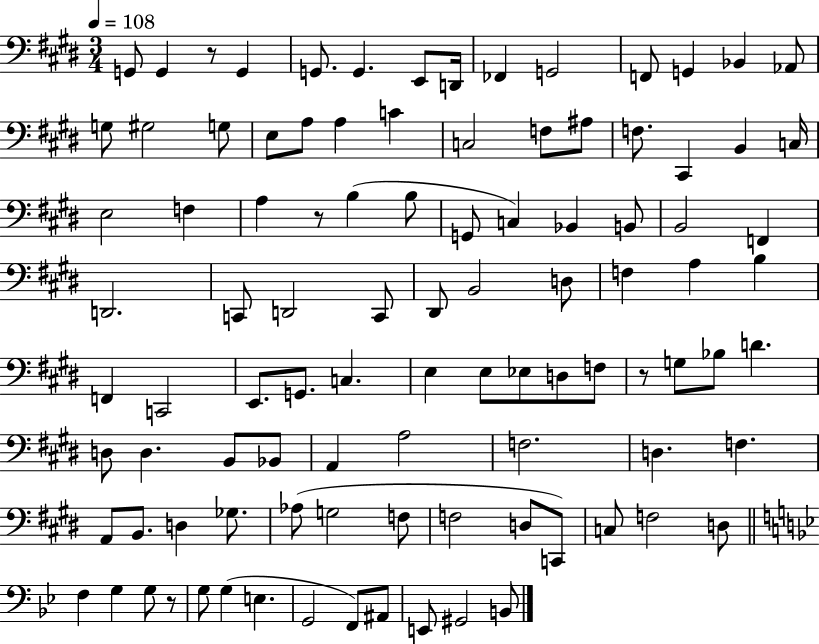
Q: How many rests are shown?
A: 4